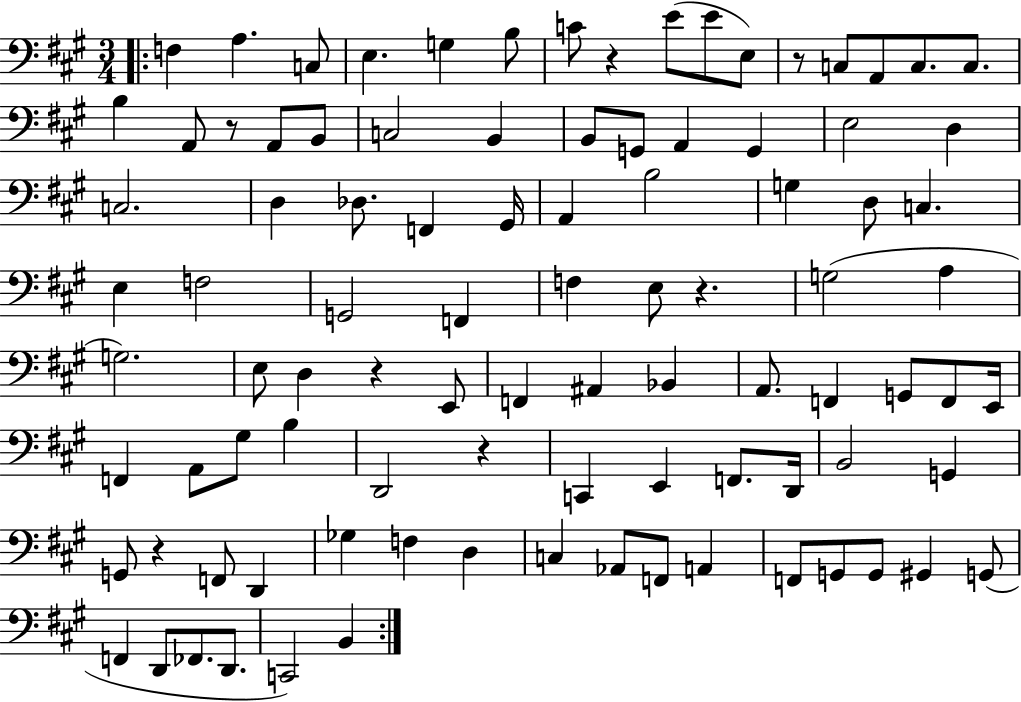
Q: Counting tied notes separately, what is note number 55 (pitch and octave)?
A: F2